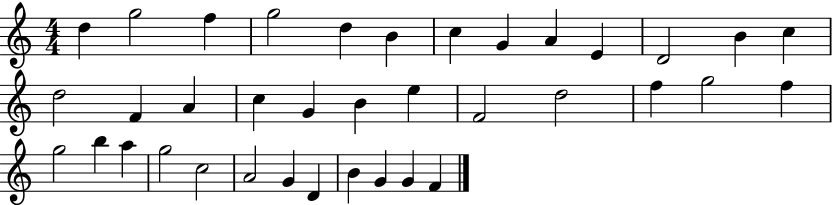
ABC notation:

X:1
T:
M:4/4
L:1/8
K:C
d2 g4 f2 | g4 d2 B2 | c2 G2 A2 E2 | D4 B2 c2 |
d4 F2 A2 | c2 G2 B2 e2 | F4 d4 | f2 g4 f2 |
g4 b2 a2 | g4 c4 | A4 G2 D2 | B2 G2 G2 F2 |]